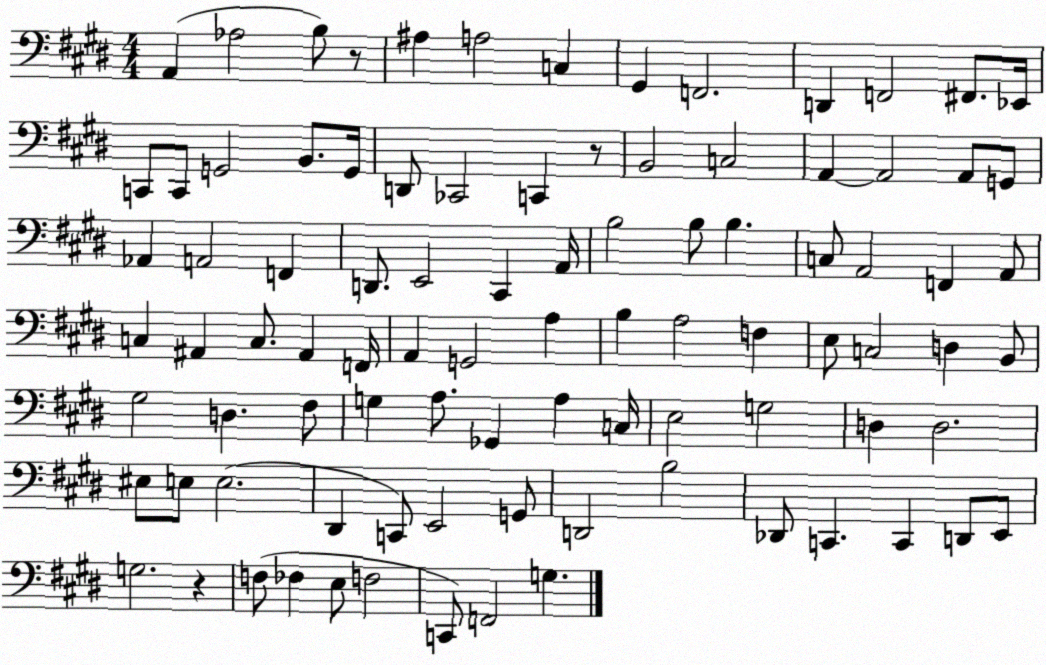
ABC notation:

X:1
T:
M:4/4
L:1/8
K:E clef=bass
(A,,2 _A,4 B,) z | ^A,2 =A,4 =C,2 | G,,2 =F,,6 | =D,,2 =F,,4 ^F,,3/2 _E,,/2 |
=C,, =C,, =G,,4 B,,3/2 =G,,/2 | =D,, _C,,4 =C,,2 z | B,,4 =C,4 | A,,2- A,,4 A,, =G,, |
_A,,2 =A,,4 =F,,2 | =D,,3/2 E,,4 C,,2 A,,/2 | B,4 B, B,3 | =C, A,,4 =F,,2 A,, |
=C,2 ^A,,2 =C,3/2 ^A,,2 =F,,/2 | A,,2 =G,,4 A,2 | B,2 A,4 =F,2 | E, =C,4 =D,2 B,, |
G,4 =D,3 F, | =G,2 A,3/2 _G,,2 A,2 =C,/2 | E,4 =G,4 | =D,2 =D,6 |
^E, =E, (=E,6 | D,,2 =C,,) E,,4 =G,, | =D,,4 B,4 | _D,, =C,,3 =C,,2 =D,, E,, |
=G,6 z2 | (=F, _F,2 E, =F,4 | =C,,) =F,,4 =G,3 |]